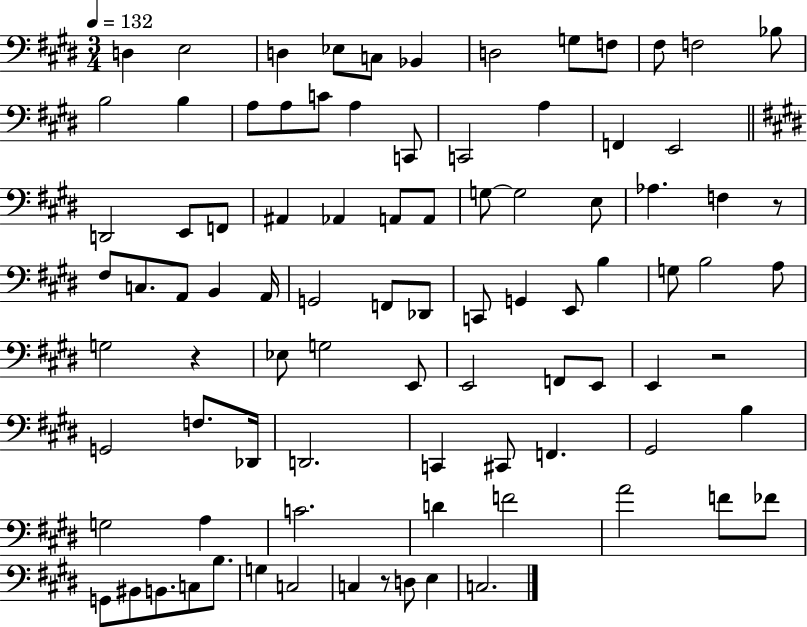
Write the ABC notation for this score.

X:1
T:
M:3/4
L:1/8
Q:1/4=132
K:E clef=bass
=D,2 E,4 | =D,2 _E, =C, _B,,2 | =D,4 =G, =F, | F, =F,4 _B, |
B,4 B,2 | A, A, =C A,2 =C,, | =C,,4 A,2 | =F,,2 E,,4 ||
K:E clef=bass
=D,,4 E,, =F,, | ^A,,2 _A,,2 =A,, =A,, | =G,- =G,4 E, | _A,3 =F,2 z |
F, =C,3/2 A,, B,,2 A,,/2 | =G,,4 =F,, _D,, | =C,, =G,,2 E,, B,2 | =G, B,4 A, |
=G,4 z2 | _E, =G,4 =E,, | E,,4 =F,, E,, | E,,2 z4 |
=G,,4 =F,3/2 _D,,/2 | =D,,6 | =C,,2 ^C,, =F,,3 | G,,4 B,2 |
=G,4 A,2 | =C6 | =D2 =F4 | A4 =F _F |
=G,, ^B,, =B,,3/2 =C, =B,3/2 | =G,2 =C,4 | =C,2 z =D, E,2 | =C,6 |]